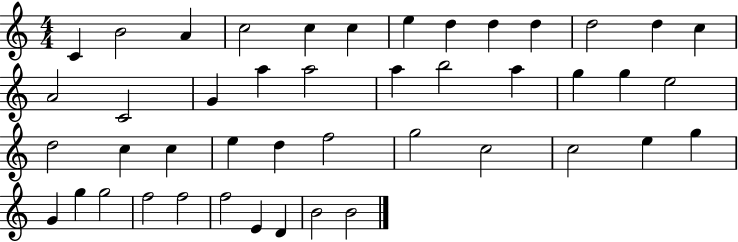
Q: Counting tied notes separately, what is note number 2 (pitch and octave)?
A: B4